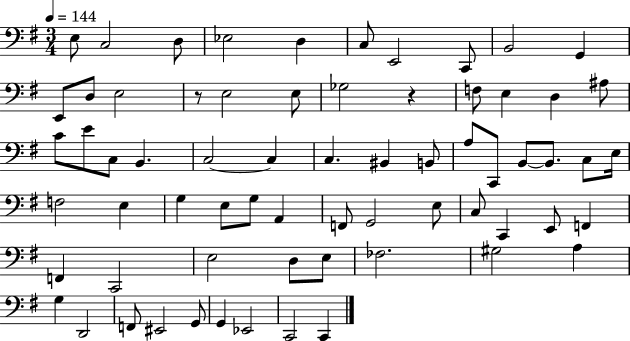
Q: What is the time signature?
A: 3/4